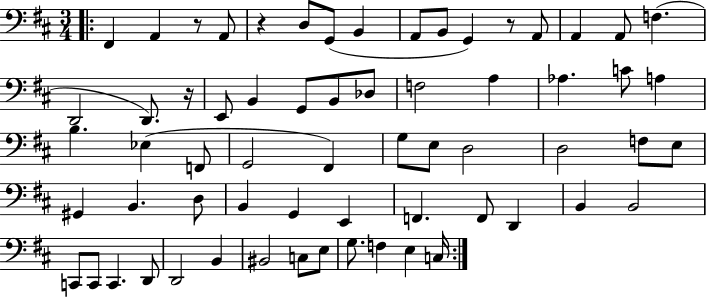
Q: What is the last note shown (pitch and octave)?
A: C3